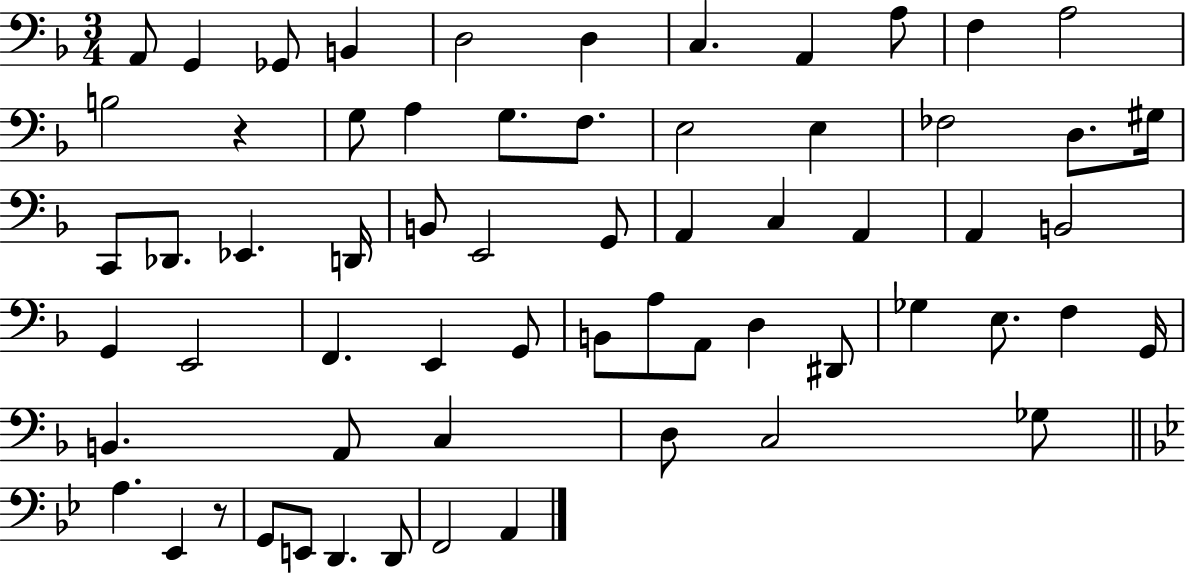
A2/e G2/q Gb2/e B2/q D3/h D3/q C3/q. A2/q A3/e F3/q A3/h B3/h R/q G3/e A3/q G3/e. F3/e. E3/h E3/q Fb3/h D3/e. G#3/s C2/e Db2/e. Eb2/q. D2/s B2/e E2/h G2/e A2/q C3/q A2/q A2/q B2/h G2/q E2/h F2/q. E2/q G2/e B2/e A3/e A2/e D3/q D#2/e Gb3/q E3/e. F3/q G2/s B2/q. A2/e C3/q D3/e C3/h Gb3/e A3/q. Eb2/q R/e G2/e E2/e D2/q. D2/e F2/h A2/q